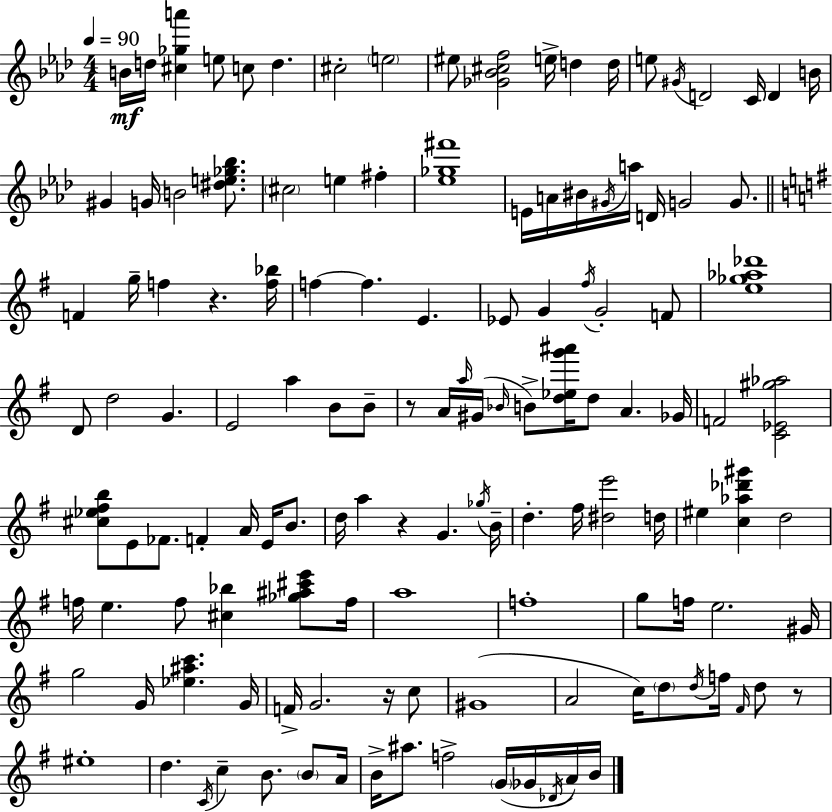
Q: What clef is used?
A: treble